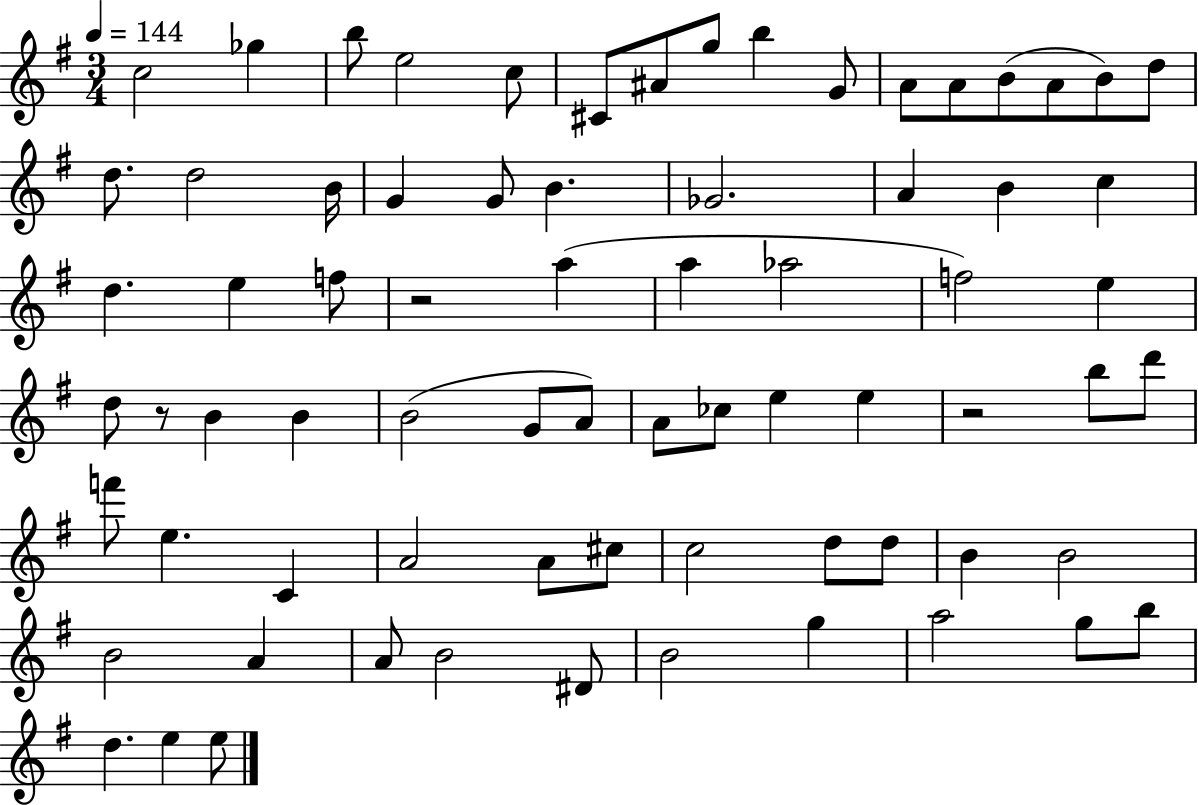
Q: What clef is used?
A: treble